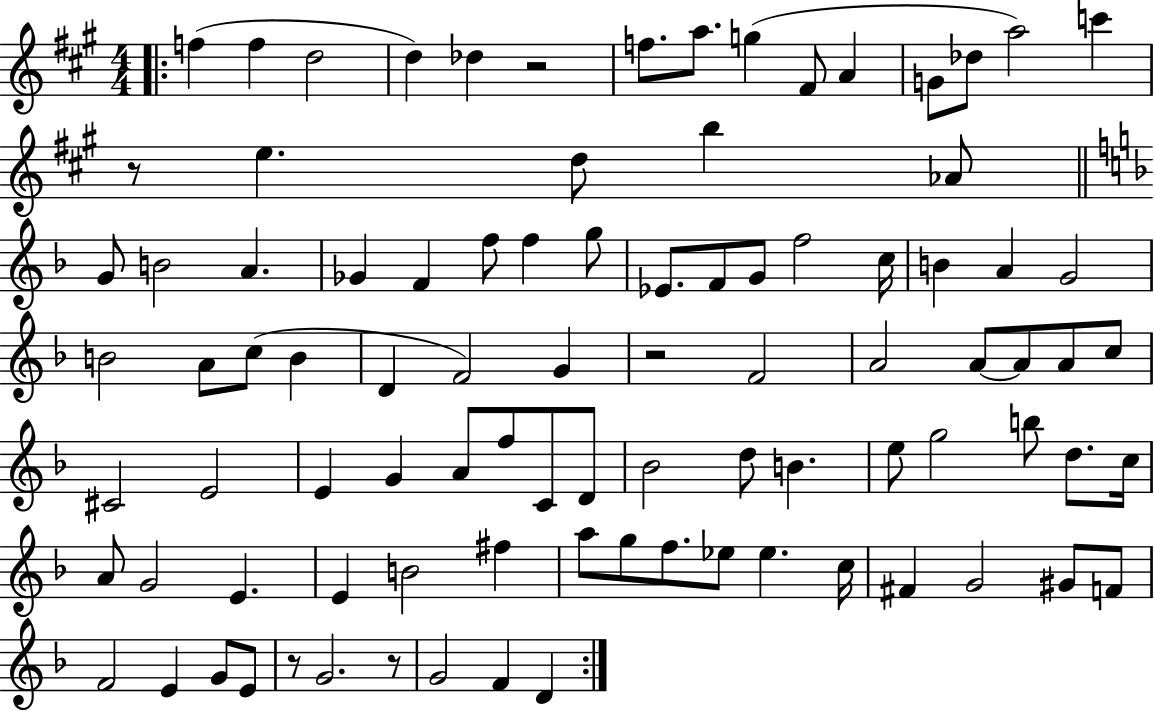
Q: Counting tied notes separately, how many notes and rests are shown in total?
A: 92